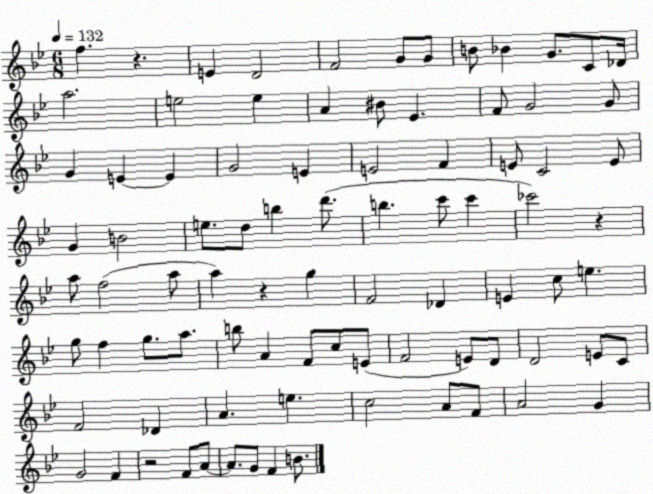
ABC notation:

X:1
T:
M:6/8
L:1/8
Q:1/4=132
K:Bb
f3 z3 | =E2 D4 | F4 G G | =B _B2 G3/2 C _D/2 |
a6 | =e4 =e2 | A2 ^B E3 | F G4 G |
G2 =E2- =E2 | G4 =E2 | =E4 F2 | =E C4 =E |
G2 =B4 | =e3/2 d =b2 (d'3/2 | =b3 c' c'2 | _c'4) z2 |
a (f4 a | a2) z2 g2 | F4 _D2 | =E2 c =e3 |
g f2 g3/2 a3/2 | =b A2 F c (=E | F4 =E) D | D4 =E C |
F4 _D2 | A3 =e3 | c4 A F | A4 G2 |
G4 F2 | z4 F A- | A3/2 G F2 =B3/2 |]